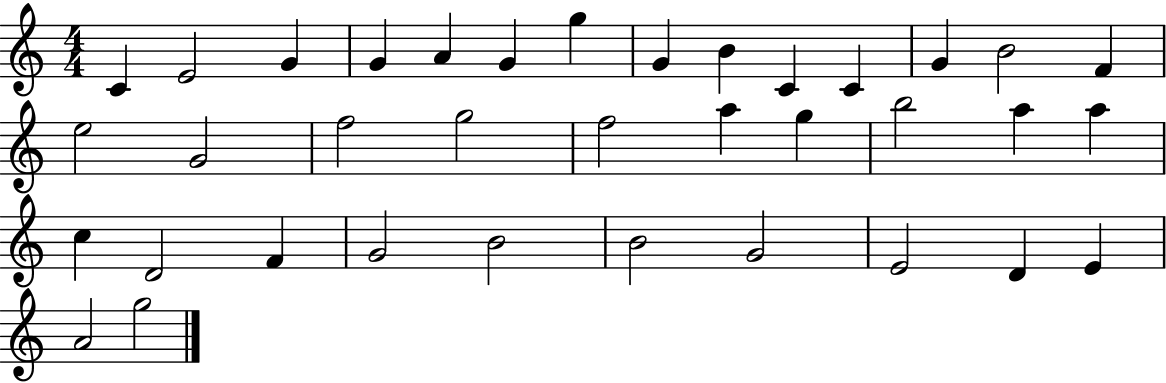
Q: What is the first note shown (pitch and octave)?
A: C4